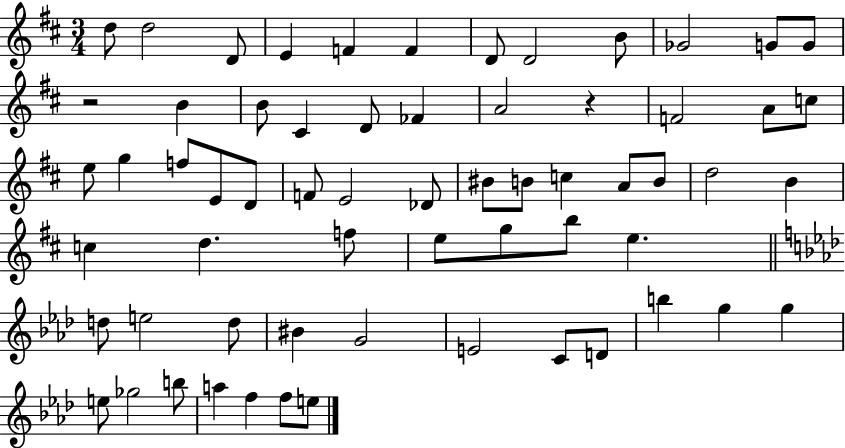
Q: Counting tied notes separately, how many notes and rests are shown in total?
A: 63